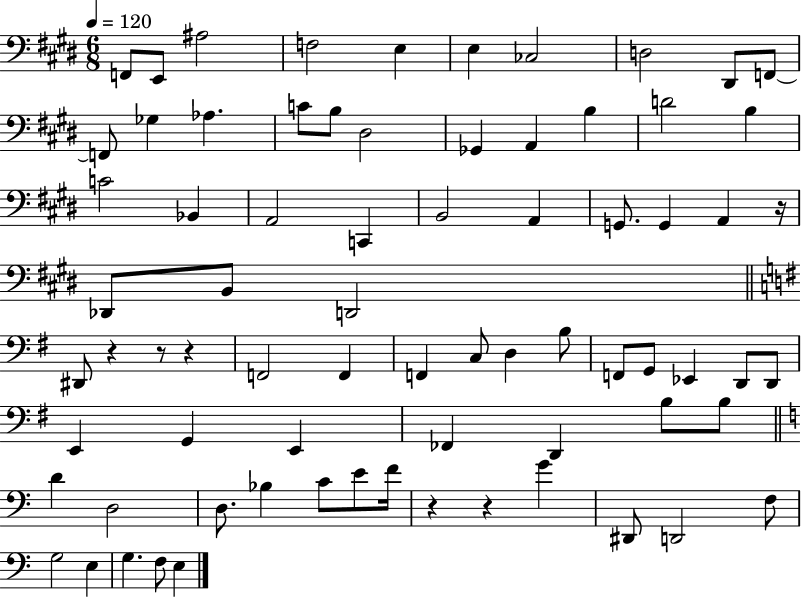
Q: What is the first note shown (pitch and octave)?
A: F2